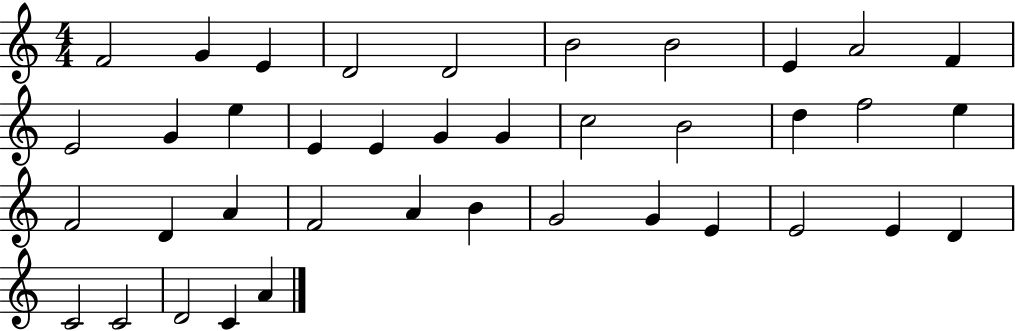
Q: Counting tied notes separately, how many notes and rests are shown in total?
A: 39